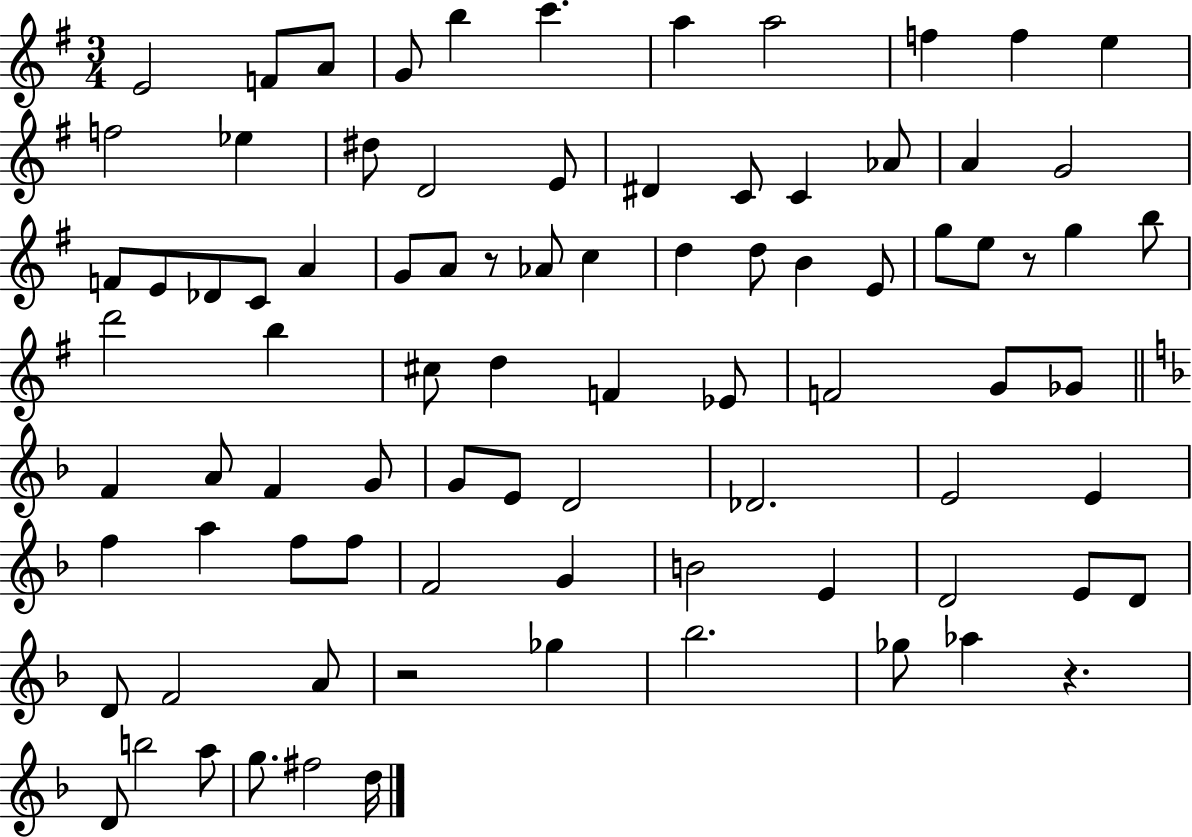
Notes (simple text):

E4/h F4/e A4/e G4/e B5/q C6/q. A5/q A5/h F5/q F5/q E5/q F5/h Eb5/q D#5/e D4/h E4/e D#4/q C4/e C4/q Ab4/e A4/q G4/h F4/e E4/e Db4/e C4/e A4/q G4/e A4/e R/e Ab4/e C5/q D5/q D5/e B4/q E4/e G5/e E5/e R/e G5/q B5/e D6/h B5/q C#5/e D5/q F4/q Eb4/e F4/h G4/e Gb4/e F4/q A4/e F4/q G4/e G4/e E4/e D4/h Db4/h. E4/h E4/q F5/q A5/q F5/e F5/e F4/h G4/q B4/h E4/q D4/h E4/e D4/e D4/e F4/h A4/e R/h Gb5/q Bb5/h. Gb5/e Ab5/q R/q. D4/e B5/h A5/e G5/e. F#5/h D5/s